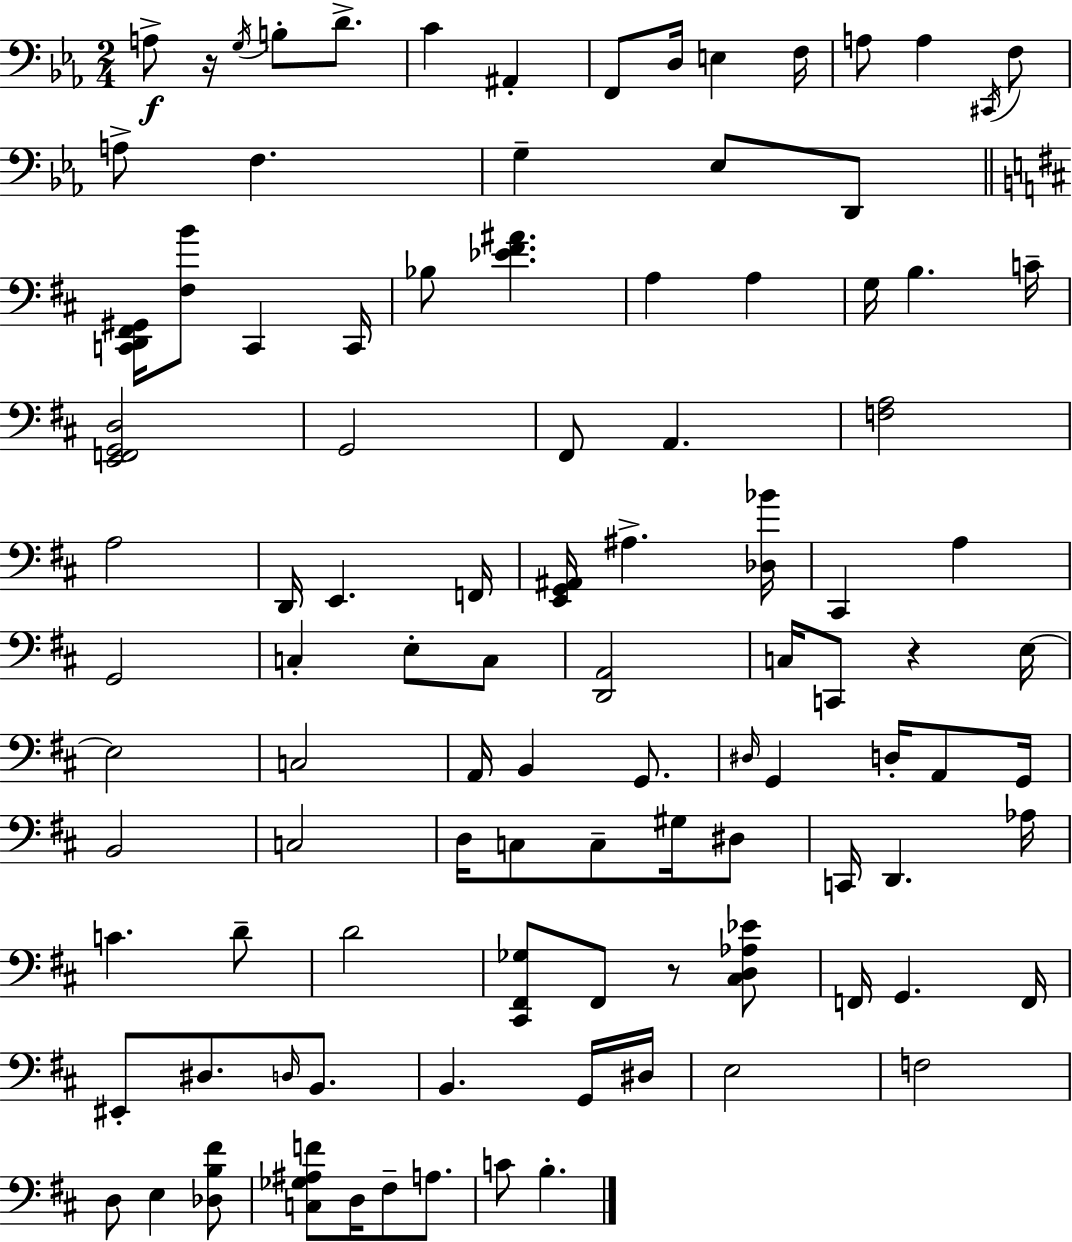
{
  \clef bass
  \numericTimeSignature
  \time 2/4
  \key c \minor
  a8->\f r16 \acciaccatura { g16 } b8-. d'8.-> | c'4 ais,4-. | f,8 d16 e4 f16 | a8 a4 \acciaccatura { cis,16 } f8 | \break a8-> f4. | g4-- ees8 d,8 | \bar "||" \break \key b \minor <c, d, fis, gis,>16 <fis b'>8 c,4 c,16 | bes8 <ees' fis' ais'>4. | a4 a4 | g16 b4. c'16-- | \break <e, f, g, d>2 | g,2 | fis,8 a,4. | <f a>2 | \break a2 | d,16 e,4. f,16 | <e, g, ais,>16 ais4.-> <des bes'>16 | cis,4 a4 | \break g,2 | c4-. e8-. c8 | <d, a,>2 | c16 c,8 r4 e16~ | \break e2 | c2 | a,16 b,4 g,8. | \grace { dis16 } g,4 d16-. a,8 g,16 | \break b,2 | c2 | d16 c8 c8-- gis16 dis8 | c,16 d,4. aes16 | \break c'4. d'8-- | d'2 | <cis, fis, ges>8 fis,8 r8 <cis d aes ees'>8 | f,16 g,4. f,16 | \break eis,8-. dis8. \grace { d16 } b,8. | b,4. g,16 dis16 | e2 | f2 | \break d8 e4 <des b fis'>8 | <c ges ais f'>8 d16 fis8-- a8. | c'8 b4.-. | \bar "|."
}